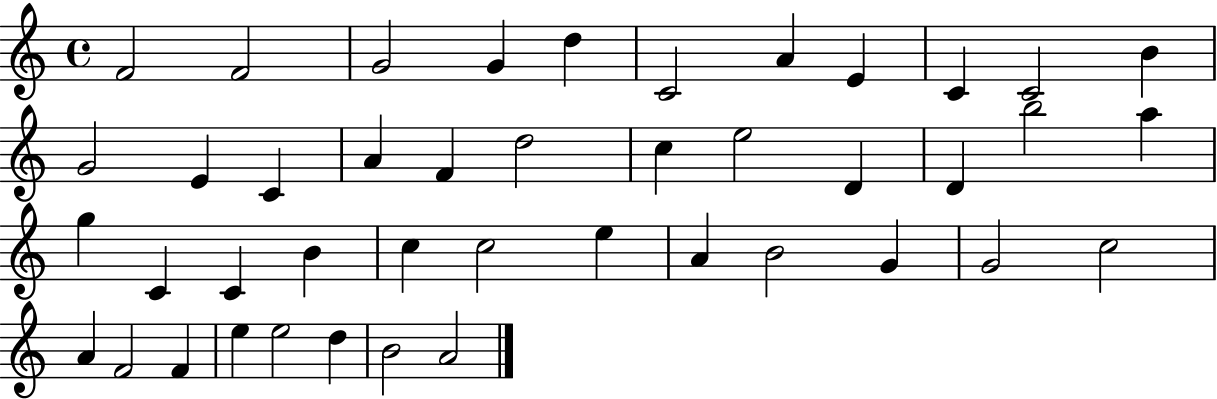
F4/h F4/h G4/h G4/q D5/q C4/h A4/q E4/q C4/q C4/h B4/q G4/h E4/q C4/q A4/q F4/q D5/h C5/q E5/h D4/q D4/q B5/h A5/q G5/q C4/q C4/q B4/q C5/q C5/h E5/q A4/q B4/h G4/q G4/h C5/h A4/q F4/h F4/q E5/q E5/h D5/q B4/h A4/h